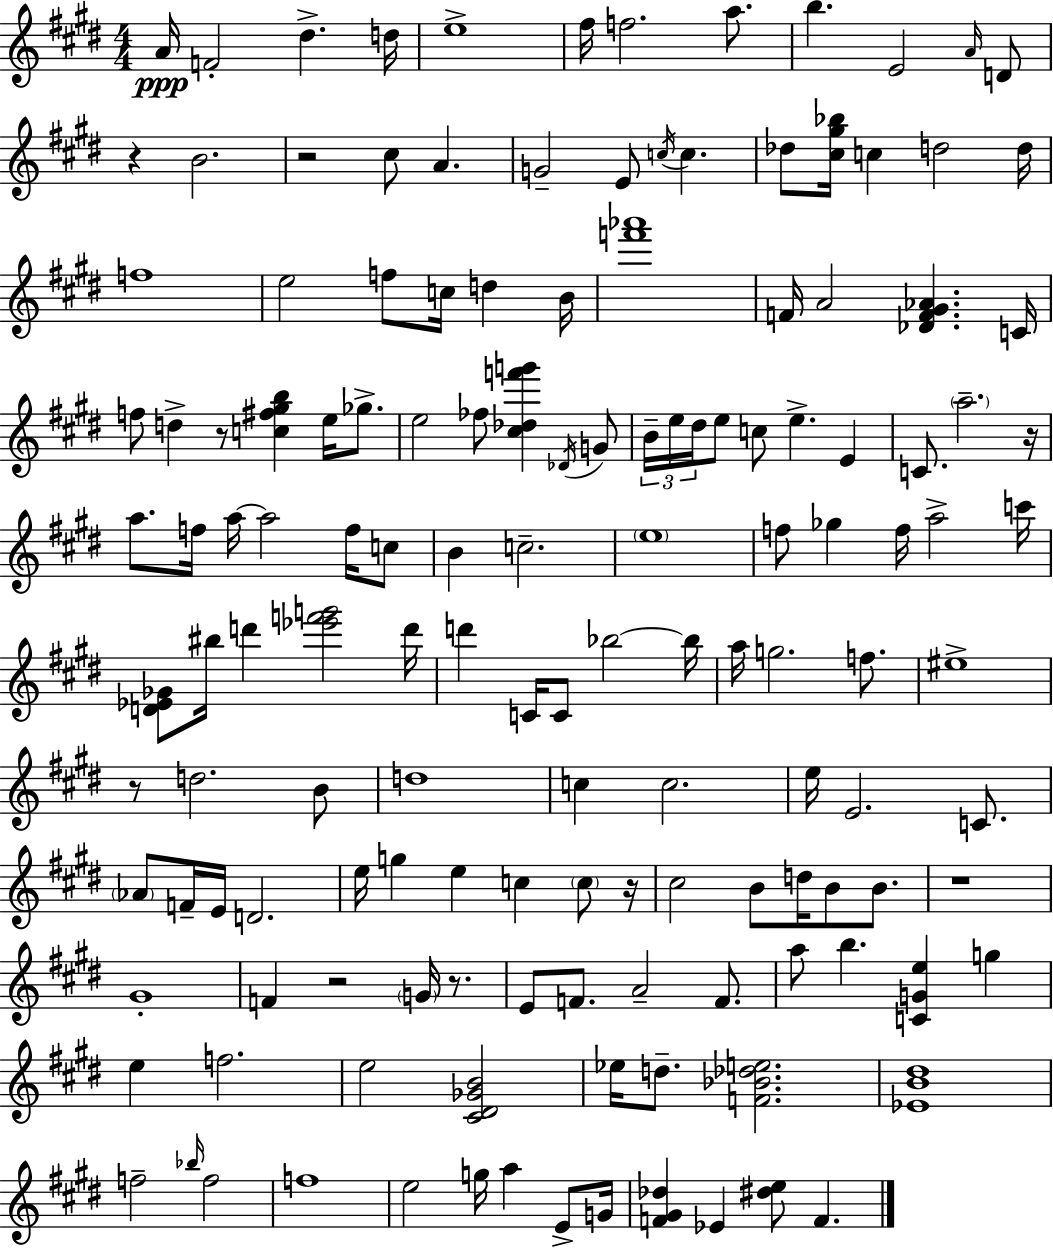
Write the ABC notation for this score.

X:1
T:
M:4/4
L:1/8
K:E
!ppp!A/2 .=F4 !accent!d3 =d/2 | !accent!e8 | f/2 =f6 a3/2 | b3 E4 {A/2} =D |
z2 B6 | z4 c A3 | !tenuto!=G4 E {/=c/2} =c3 | _d [cg_b]/2 =c2 =d4 =d/2 |
=f8 | e4 =f =c/2 =d2 B/2 | [=f'_a']8 | =F/2 A4 [_D=FG_A]3 =C/2 |
=f !accent!=d2 z [=c^fgb]2 e/2 !accent!_g3/2 | e4 _f [c_d=f'=g']2 {/_D/2} =G | (3!tenuto!B/2 e/2 d/2 e =c !accent!e3 E2 | =C3/2 !tenuto!a6 z/2 |
a3/2 =f/2 a/2- a4 =f/2 =c | B2 !tenuto!=c6 | e8 | =f _g2 =f/2 !accent!a4 =c'/2 |
[=D_E_G] ^b/2 =d'2 [_e'=f'=g']4 =d'/2 | =d'2 =C/2 =C _b4- _b/2 | a/2 =g6 =f3/2 | !accent!^e8 |
z =d6 B | =d8 | =c2 =c6 | e/2 E6 =C3/2 |
_A !tenuto!=F/2 E/2 =D6 | e/2 =g2 e2 =c2 =c z/2 | c4 B =d/2 B B3/2 | z8 |
.G8 | =F2 z4 =G/2 z3/2 | E =F3/2 !tenuto!A4 =F3/2 | a b3 [=C=Ge]2 =g2 |
e2 =f6 | e4 [CD_GB]4 | _e/2 !tenuto!=d3/2 [=F_B_d=e]6 | [_EBd]8 |
!tenuto!=f4 {_b/2} =f4 | =f8 | e4 =g/2 a2 !accent!E =G/2 | [=FG_d]2 _E2 [^d=e] =F3 |]